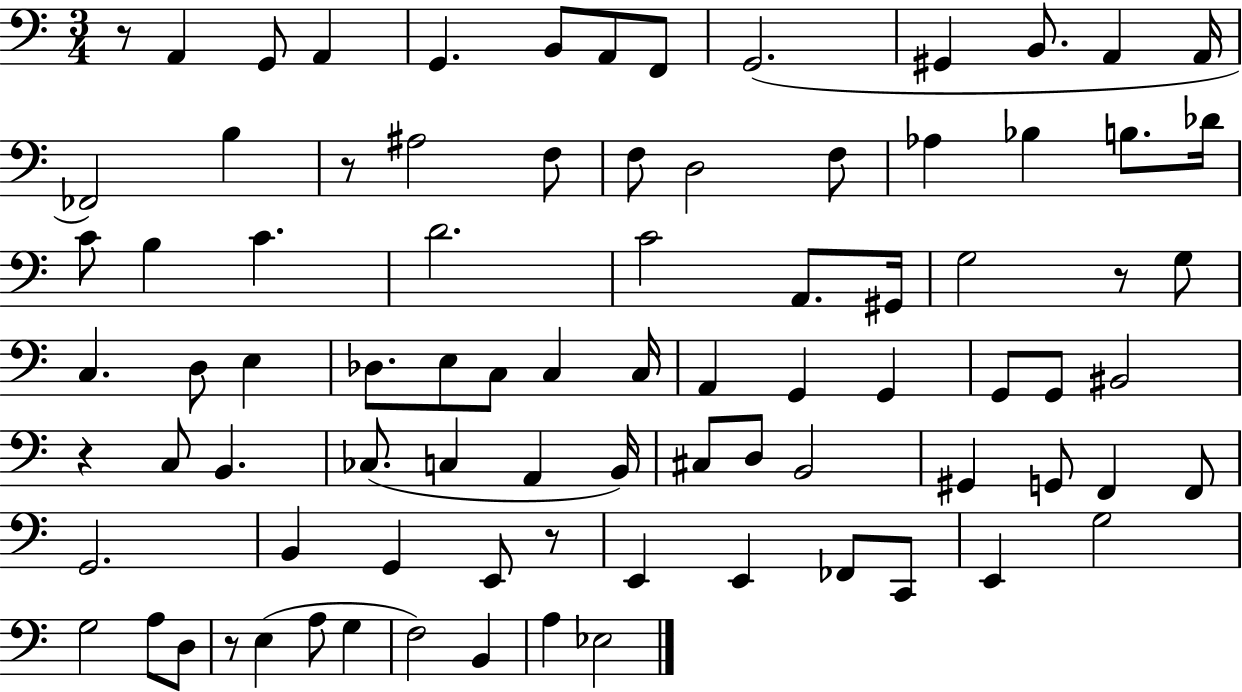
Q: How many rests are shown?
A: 6